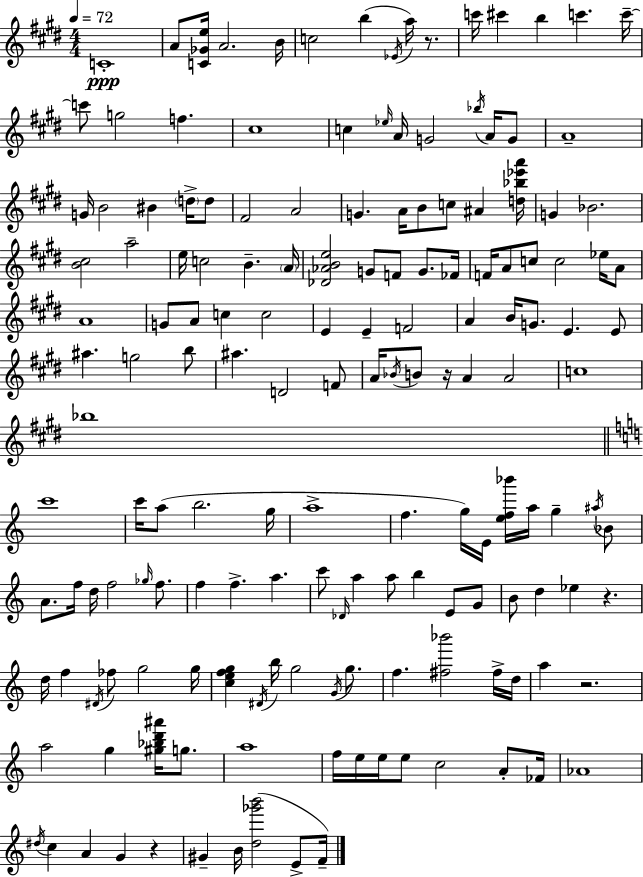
C4/w A4/e [C4,Gb4,E5]/s A4/h. B4/s C5/h B5/q {Eb4/s} A5/s R/e. C6/s C#6/q B5/q C6/q. C6/s C6/e G5/h F5/q. C#5/w C5/q {Eb5/s} A4/s G4/h {Bb5/s} A4/s G4/e A4/w G4/s B4/h B#4/q D5/s D5/e F#4/h A4/h G4/q. A4/s B4/e C5/e A#4/q [D5,Bb5,Eb6,A6]/s G4/q Bb4/h. [B4,C#5]/h A5/h E5/s C5/h B4/q. A4/s [Db4,Ab4,B4,E5]/h G4/e F4/e G4/e. Fb4/s F4/s A4/e C5/e C5/h Eb5/s A4/e A4/w G4/e A4/e C5/q C5/h E4/q E4/q F4/h A4/q B4/s G4/e. E4/q. E4/e A#5/q. G5/h B5/e A#5/q. D4/h F4/e A4/s {Bb4/s} B4/e R/s A4/q A4/h C5/w Bb5/w C6/w C6/s A5/e B5/h. G5/s A5/w F5/q. G5/s E4/s [E5,F5,Bb6]/s A5/s G5/q {A#5/s} Bb4/e A4/e. F5/s D5/s F5/h {Gb5/s} F5/e. F5/q F5/q. A5/q. C6/e {Db4/s} A5/q A5/e B5/q E4/e G4/e B4/e D5/q Eb5/q R/q. D5/s F5/q {D#4/s} Fb5/e G5/h G5/s [C5,E5,F5,G5]/q {D#4/s} B5/s G5/h {G4/s} G5/e. F5/q. [F#5,Bb6]/h F#5/s D5/s A5/q R/h. A5/h G5/q [G#5,Bb5,D6,A#6]/s G5/e. A5/w F5/s E5/s E5/s E5/e C5/h A4/e Fb4/s Ab4/w {D#5/s} C5/q A4/q G4/q R/q G#4/q B4/s [D5,Gb6,B6]/h E4/e F4/s